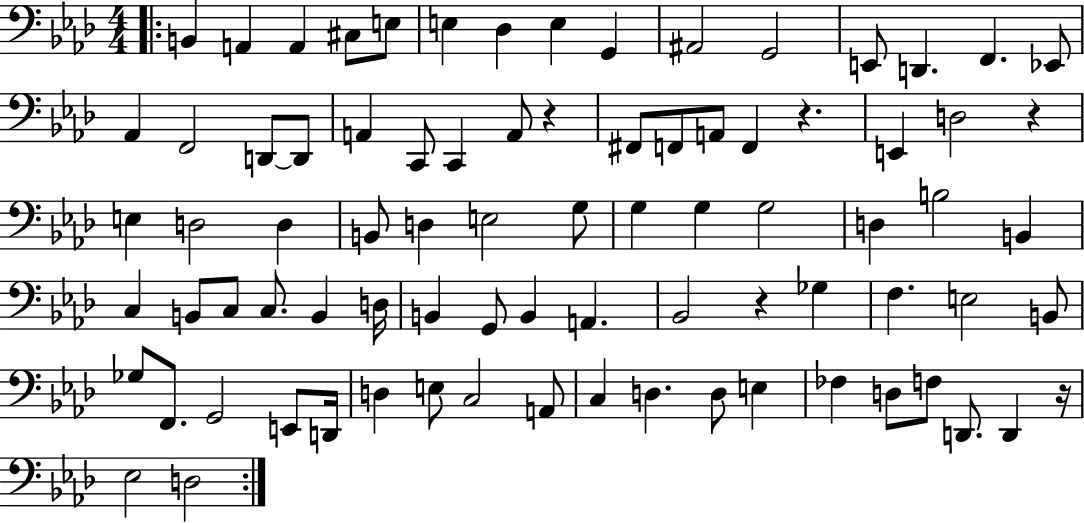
X:1
T:
M:4/4
L:1/8
K:Ab clef=bass
|: =B,,2 =A,,2 =A,,2 ^C, =E, | =E,2 D,2 =E,2 G,,2 | ^A,,4 G,,4 | =E,, =D,,3 F,,3 _E,, |
A,,2 F,,4 =D,,- =D,, | =A,,2 C,, C,,2 =A,, z2 | ^F,, =F,, =A,, =F,,2 z3 | =E,,2 =D,4 z2 |
=E,2 =D,4 =D,2 | =B,, =D,2 =E,4 G, | G,2 G,2 G,4 | =D,2 =B,4 =B,,2 |
C,2 =B,, C, C,3/2 =B,,2 =D,/2 | =B,,2 G,, =B,,2 =A,,3 | B,,4 z2 _G,2 | F,3 =E,4 =B,, |
_G, F,,3/2 =G,,4 =E,, =D,,/2 | =D,2 =E, C,4 =A,, | C,2 =D,3 =D, =E,2 | _F,2 =D, =F, =D,,3/2 =D,,2 z/2 |
E,4 =D,4 :|